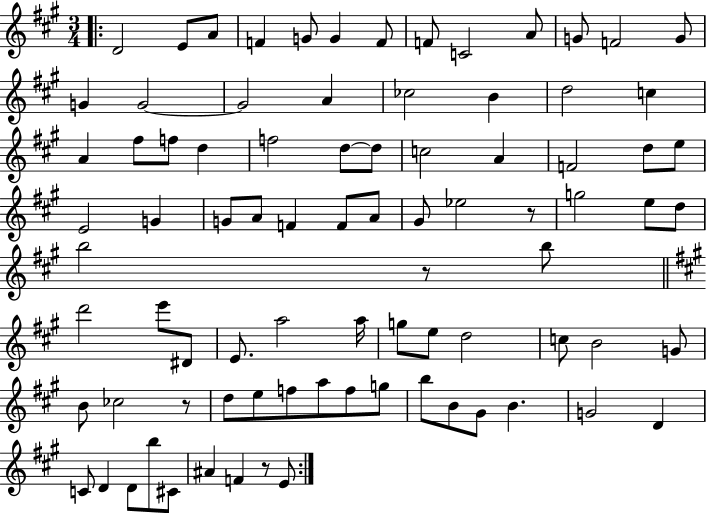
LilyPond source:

{
  \clef treble
  \numericTimeSignature
  \time 3/4
  \key a \major
  \repeat volta 2 { \bar ".|:" d'2 e'8 a'8 | f'4 g'8 g'4 f'8 | f'8 c'2 a'8 | g'8 f'2 g'8 | \break g'4 g'2~ | g'2 a'4 | ces''2 b'4 | d''2 c''4 | \break a'4 fis''8 f''8 d''4 | f''2 d''8~ d''8 | c''2 a'4 | f'2 d''8 e''8 | \break e'2 g'4 | g'8 a'8 f'4 f'8 a'8 | gis'8 ees''2 r8 | g''2 e''8 d''8 | \break b''2 r8 b''8 | \bar "||" \break \key a \major d'''2 e'''8 dis'8 | e'8. a''2 a''16 | g''8 e''8 d''2 | c''8 b'2 g'8 | \break b'8 ces''2 r8 | d''8 e''8 f''8 a''8 f''8 g''8 | b''8 b'8 gis'8 b'4. | g'2 d'4 | \break c'8 d'4 d'8 b''8 cis'8 | ais'4 f'4 r8 e'8 | }
}